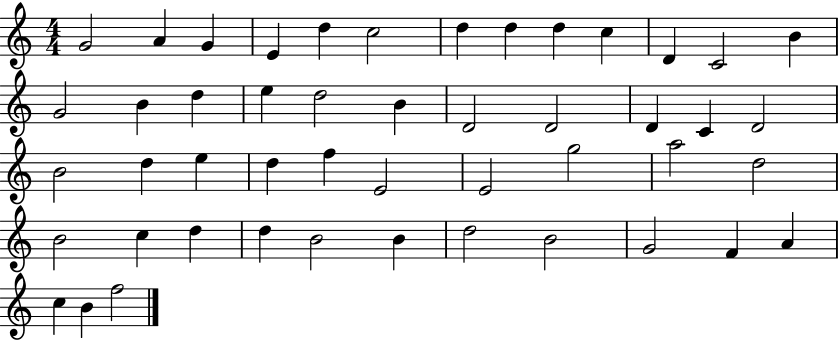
G4/h A4/q G4/q E4/q D5/q C5/h D5/q D5/q D5/q C5/q D4/q C4/h B4/q G4/h B4/q D5/q E5/q D5/h B4/q D4/h D4/h D4/q C4/q D4/h B4/h D5/q E5/q D5/q F5/q E4/h E4/h G5/h A5/h D5/h B4/h C5/q D5/q D5/q B4/h B4/q D5/h B4/h G4/h F4/q A4/q C5/q B4/q F5/h